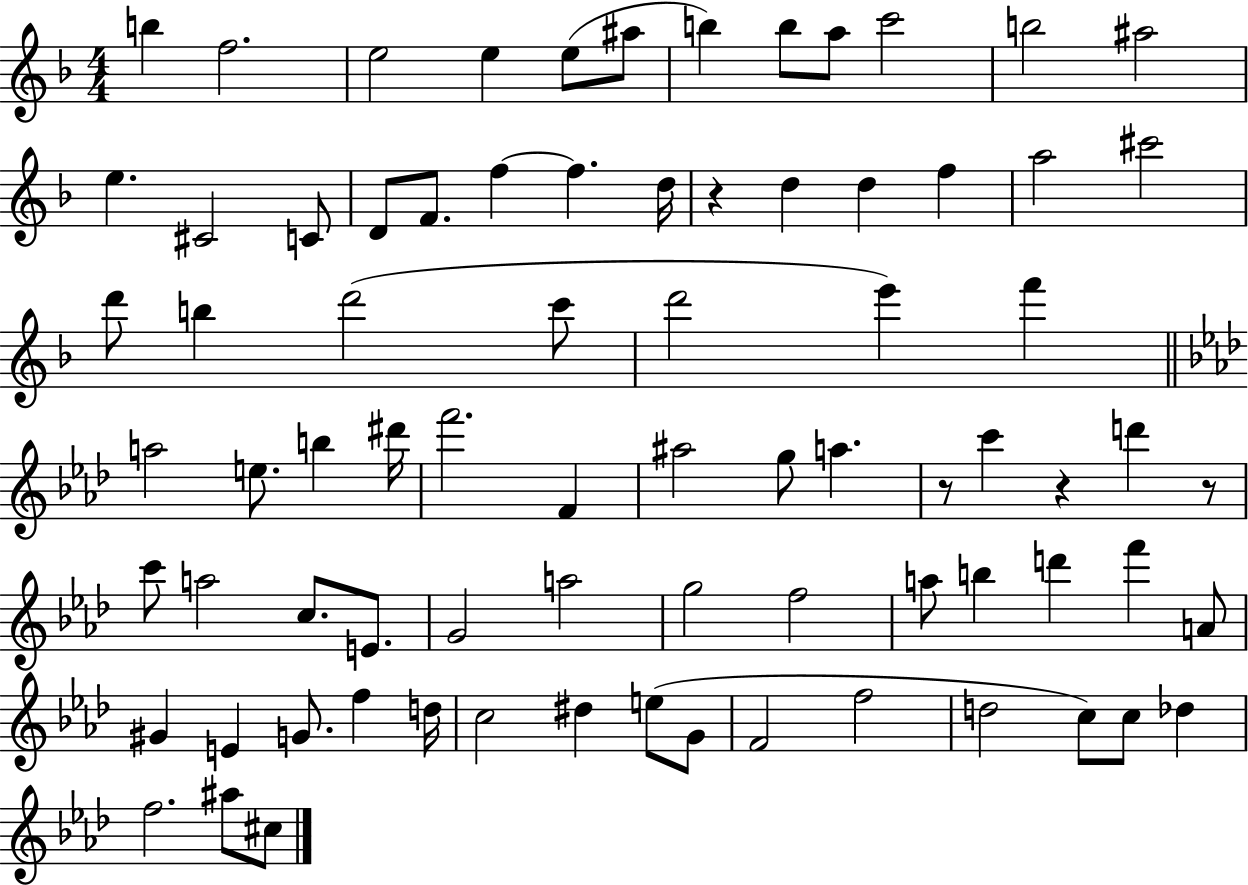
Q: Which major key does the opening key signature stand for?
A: F major